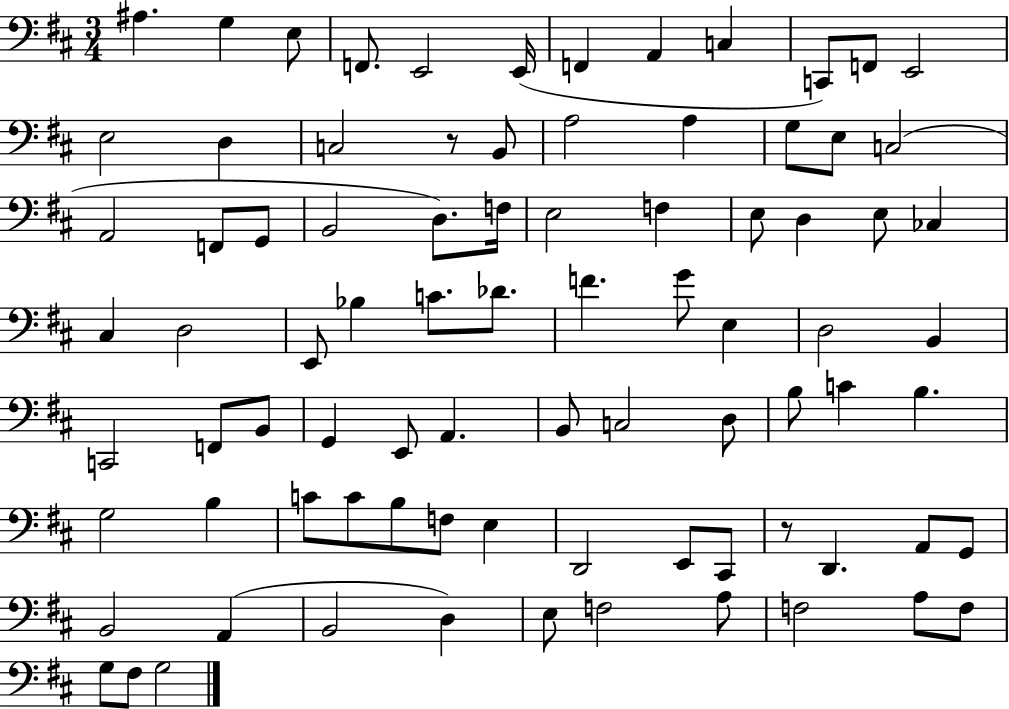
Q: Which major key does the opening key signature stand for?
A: D major